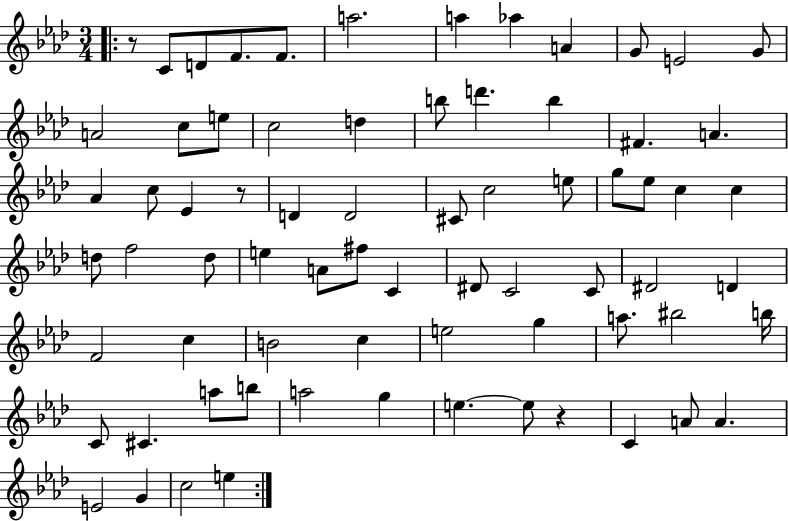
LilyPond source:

{
  \clef treble
  \numericTimeSignature
  \time 3/4
  \key aes \major
  \repeat volta 2 { \bar ".|:" r8 c'8 d'8 f'8. f'8. | a''2. | a''4 aes''4 a'4 | g'8 e'2 g'8 | \break a'2 c''8 e''8 | c''2 d''4 | b''8 d'''4. b''4 | fis'4. a'4. | \break aes'4 c''8 ees'4 r8 | d'4 d'2 | cis'8 c''2 e''8 | g''8 ees''8 c''4 c''4 | \break d''8 f''2 d''8 | e''4 a'8 fis''8 c'4 | dis'8 c'2 c'8 | dis'2 d'4 | \break f'2 c''4 | b'2 c''4 | e''2 g''4 | a''8. bis''2 b''16 | \break c'8 cis'4. a''8 b''8 | a''2 g''4 | e''4.~ e''8 r4 | c'4 a'8 a'4. | \break e'2 g'4 | c''2 e''4 | }
}